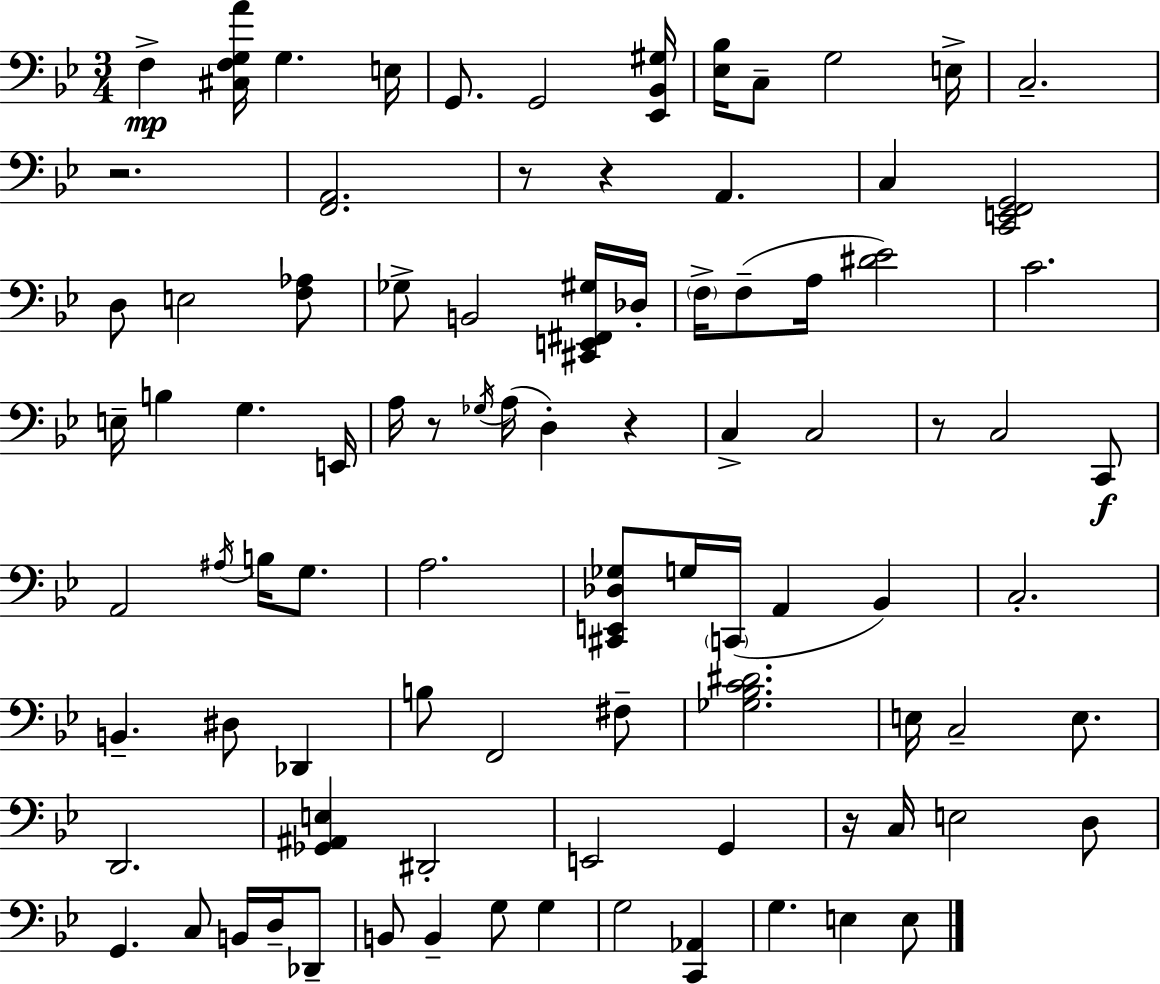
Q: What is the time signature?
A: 3/4